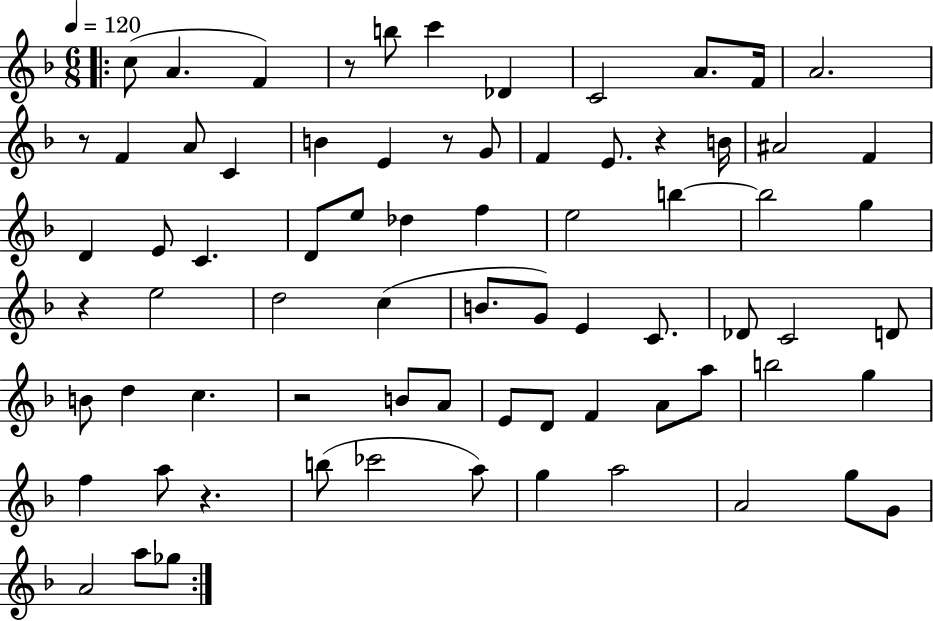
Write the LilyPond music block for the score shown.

{
  \clef treble
  \numericTimeSignature
  \time 6/8
  \key f \major
  \tempo 4 = 120
  \repeat volta 2 { \bar ".|:" c''8( a'4. f'4) | r8 b''8 c'''4 des'4 | c'2 a'8. f'16 | a'2. | \break r8 f'4 a'8 c'4 | b'4 e'4 r8 g'8 | f'4 e'8. r4 b'16 | ais'2 f'4 | \break d'4 e'8 c'4. | d'8 e''8 des''4 f''4 | e''2 b''4~ | b''2 g''4 | \break r4 e''2 | d''2 c''4( | b'8. g'8) e'4 c'8. | des'8 c'2 d'8 | \break b'8 d''4 c''4. | r2 b'8 a'8 | e'8 d'8 f'4 a'8 a''8 | b''2 g''4 | \break f''4 a''8 r4. | b''8( ces'''2 a''8) | g''4 a''2 | a'2 g''8 g'8 | \break a'2 a''8 ges''8 | }
}